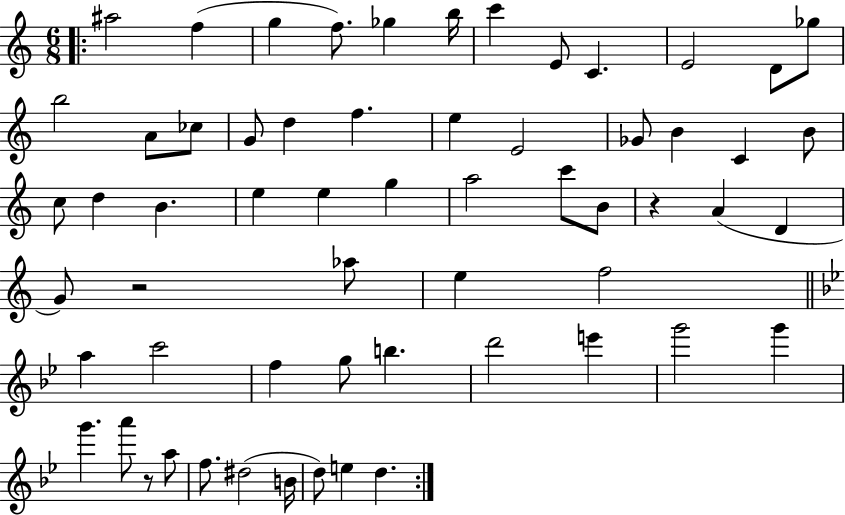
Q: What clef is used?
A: treble